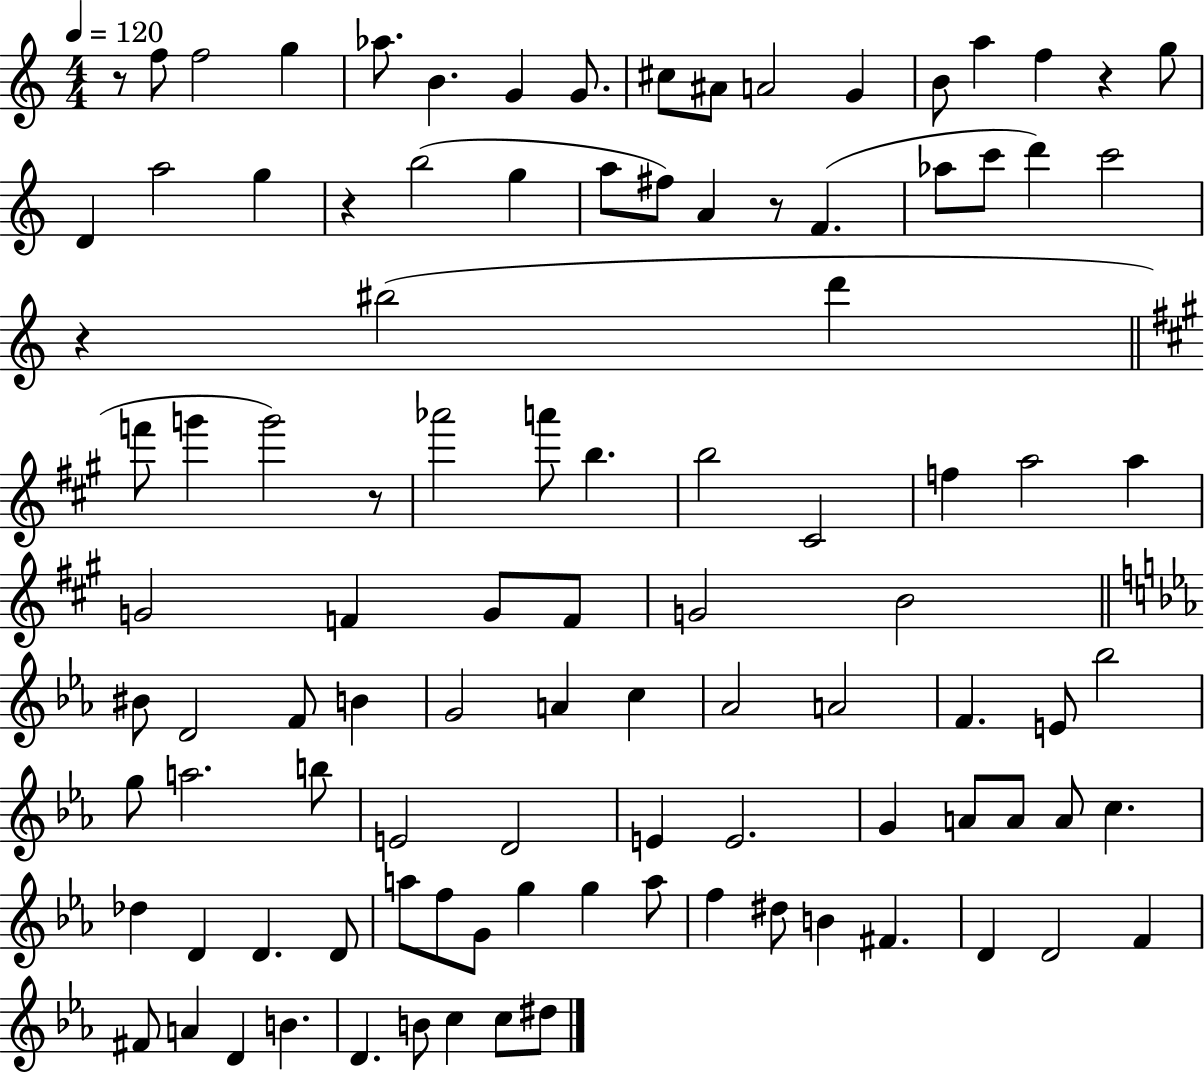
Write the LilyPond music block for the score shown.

{
  \clef treble
  \numericTimeSignature
  \time 4/4
  \key c \major
  \tempo 4 = 120
  r8 f''8 f''2 g''4 | aes''8. b'4. g'4 g'8. | cis''8 ais'8 a'2 g'4 | b'8 a''4 f''4 r4 g''8 | \break d'4 a''2 g''4 | r4 b''2( g''4 | a''8 fis''8) a'4 r8 f'4.( | aes''8 c'''8 d'''4) c'''2 | \break r4 bis''2( d'''4 | \bar "||" \break \key a \major f'''8 g'''4 g'''2) r8 | aes'''2 a'''8 b''4. | b''2 cis'2 | f''4 a''2 a''4 | \break g'2 f'4 g'8 f'8 | g'2 b'2 | \bar "||" \break \key ees \major bis'8 d'2 f'8 b'4 | g'2 a'4 c''4 | aes'2 a'2 | f'4. e'8 bes''2 | \break g''8 a''2. b''8 | e'2 d'2 | e'4 e'2. | g'4 a'8 a'8 a'8 c''4. | \break des''4 d'4 d'4. d'8 | a''8 f''8 g'8 g''4 g''4 a''8 | f''4 dis''8 b'4 fis'4. | d'4 d'2 f'4 | \break fis'8 a'4 d'4 b'4. | d'4. b'8 c''4 c''8 dis''8 | \bar "|."
}